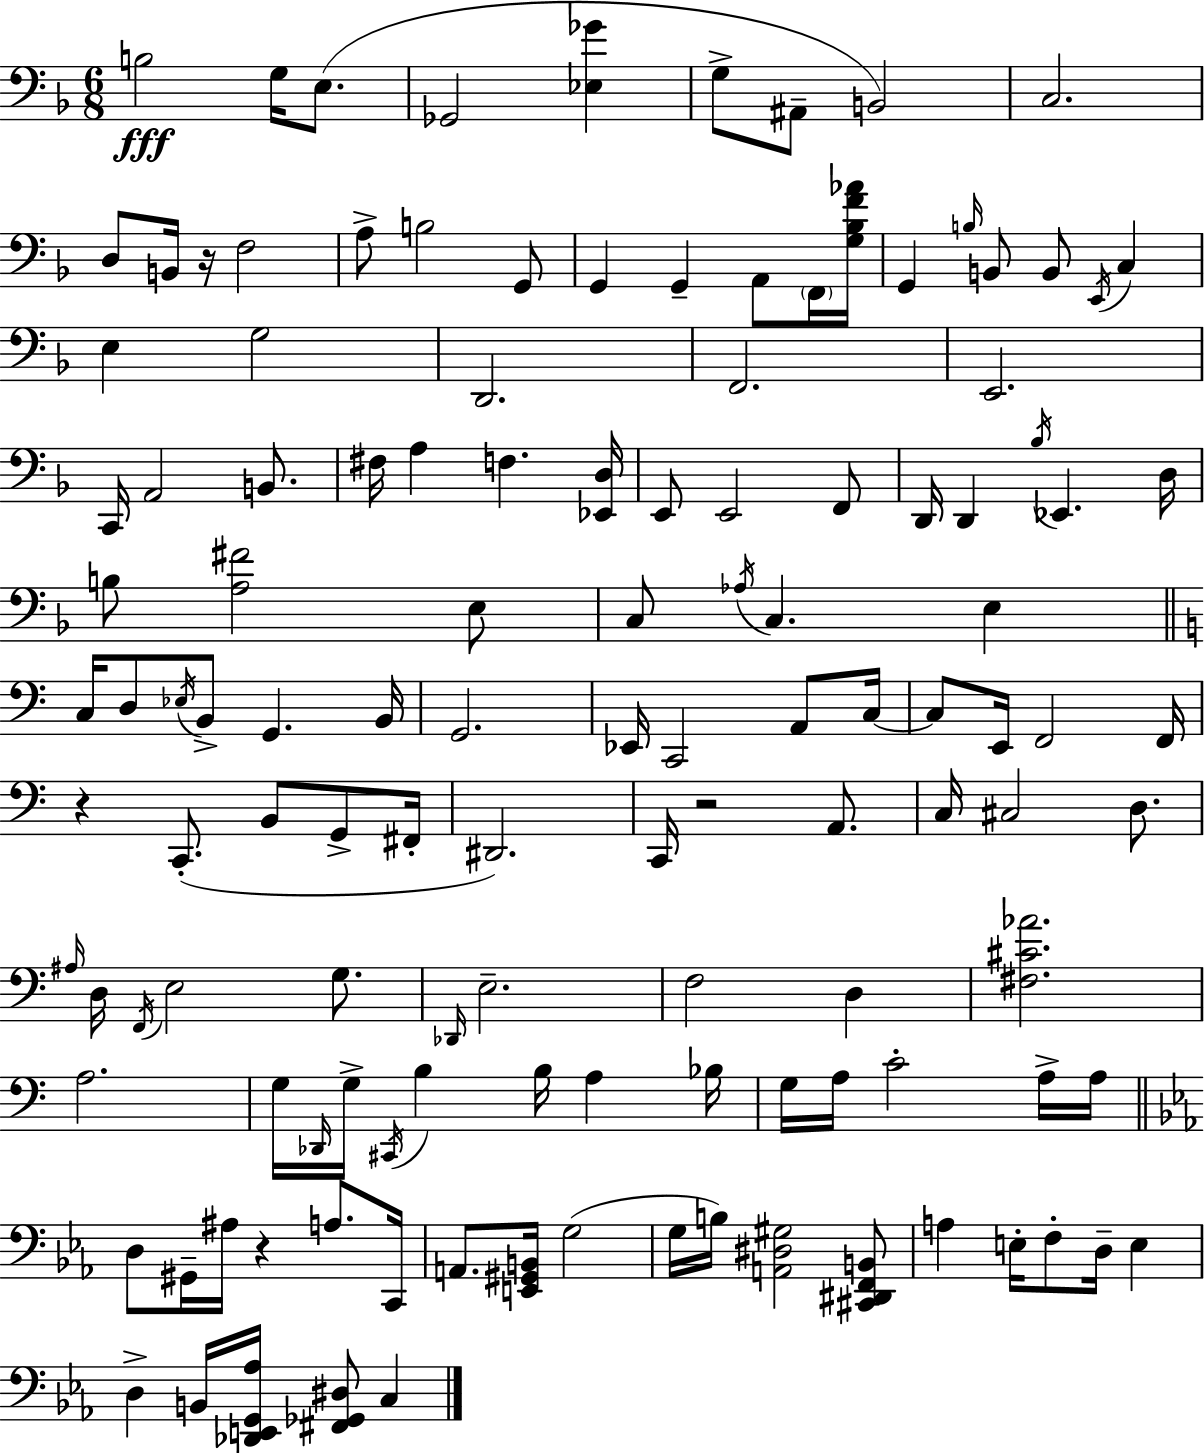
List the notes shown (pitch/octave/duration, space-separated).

B3/h G3/s E3/e. Gb2/h [Eb3,Gb4]/q G3/e A#2/e B2/h C3/h. D3/e B2/s R/s F3/h A3/e B3/h G2/e G2/q G2/q A2/e F2/s [G3,Bb3,F4,Ab4]/s G2/q {B3/s} B2/e B2/e {E2/s} C3/q E3/q G3/h D2/h. F2/h. E2/h. C2/s A2/h B2/e. F#3/s A3/q F3/q. [Eb2,D3]/s E2/e E2/h F2/e D2/s D2/q {Bb3/s} Eb2/q. D3/s B3/e [A3,F#4]/h E3/e C3/e {Ab3/s} C3/q. E3/q C3/s D3/e {Eb3/s} B2/e G2/q. B2/s G2/h. Eb2/s C2/h A2/e C3/s C3/e E2/s F2/h F2/s R/q C2/e. B2/e G2/e F#2/s D#2/h. C2/s R/h A2/e. C3/s C#3/h D3/e. {A#3/s} D3/s {F2/s} E3/h G3/e. {Db2/s} E3/h. F3/h D3/q [F#3,C#4,Ab4]/h. A3/h. G3/s {Db2/s} G3/s {C#2/s} B3/q B3/s A3/q Bb3/s G3/s A3/s C4/h A3/s A3/s D3/e G#2/s A#3/s R/q A3/e. C2/s A2/e. [E2,G#2,B2]/s G3/h G3/s B3/s [A2,D#3,G#3]/h [C#2,D#2,F2,B2]/e A3/q E3/s F3/e D3/s E3/q D3/q B2/s [Db2,E2,G2,Ab3]/s [F#2,Gb2,D#3]/e C3/q